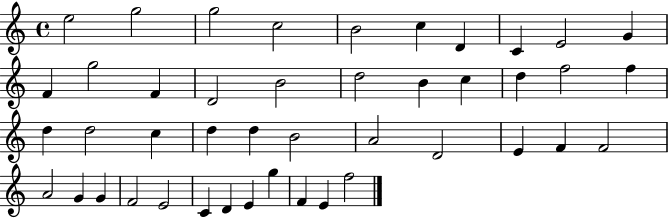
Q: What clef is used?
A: treble